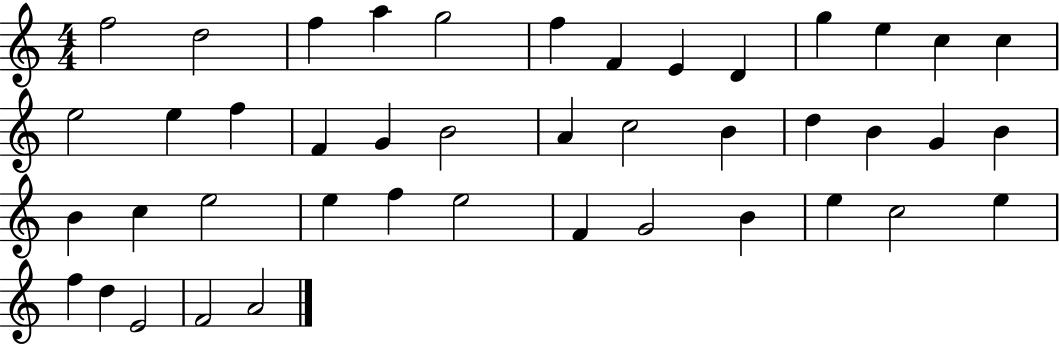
{
  \clef treble
  \numericTimeSignature
  \time 4/4
  \key c \major
  f''2 d''2 | f''4 a''4 g''2 | f''4 f'4 e'4 d'4 | g''4 e''4 c''4 c''4 | \break e''2 e''4 f''4 | f'4 g'4 b'2 | a'4 c''2 b'4 | d''4 b'4 g'4 b'4 | \break b'4 c''4 e''2 | e''4 f''4 e''2 | f'4 g'2 b'4 | e''4 c''2 e''4 | \break f''4 d''4 e'2 | f'2 a'2 | \bar "|."
}